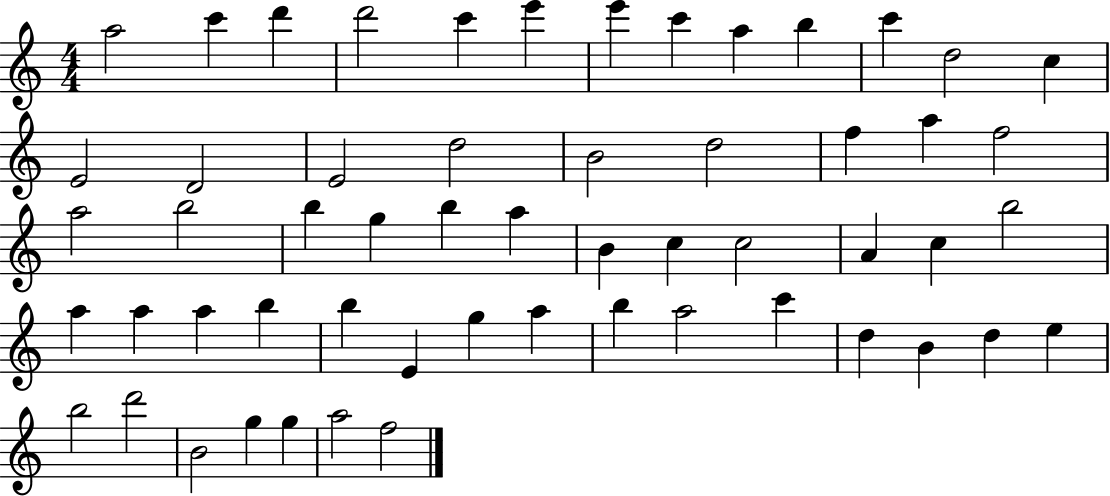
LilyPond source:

{
  \clef treble
  \numericTimeSignature
  \time 4/4
  \key c \major
  a''2 c'''4 d'''4 | d'''2 c'''4 e'''4 | e'''4 c'''4 a''4 b''4 | c'''4 d''2 c''4 | \break e'2 d'2 | e'2 d''2 | b'2 d''2 | f''4 a''4 f''2 | \break a''2 b''2 | b''4 g''4 b''4 a''4 | b'4 c''4 c''2 | a'4 c''4 b''2 | \break a''4 a''4 a''4 b''4 | b''4 e'4 g''4 a''4 | b''4 a''2 c'''4 | d''4 b'4 d''4 e''4 | \break b''2 d'''2 | b'2 g''4 g''4 | a''2 f''2 | \bar "|."
}